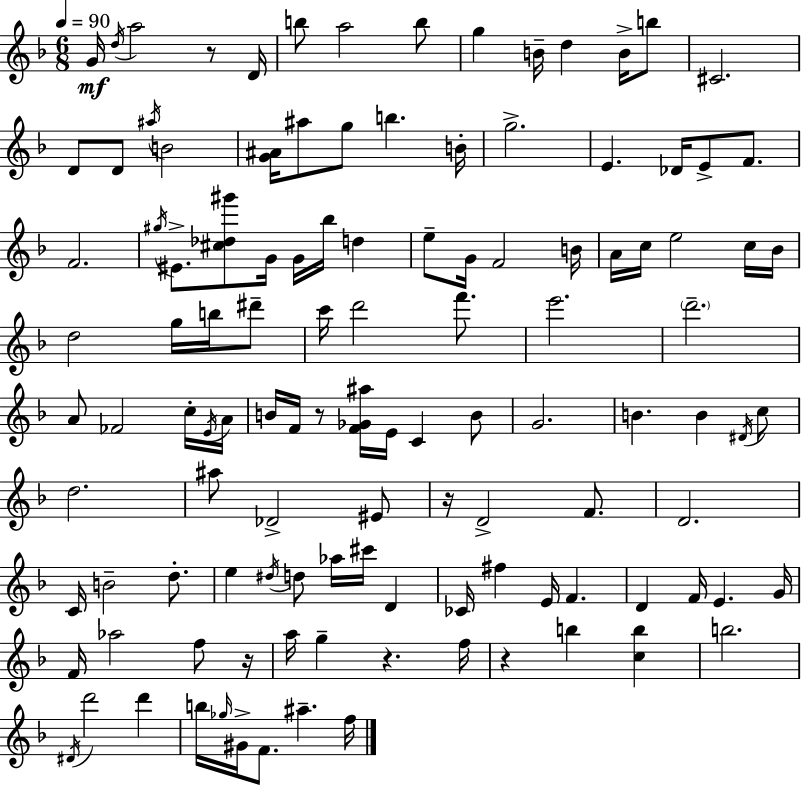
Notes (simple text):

G4/s {D5/s} A5/h R/e D4/s B5/e A5/h B5/e G5/q B4/s D5/q B4/s B5/e C#4/h. D4/e D4/e {A#5/s} B4/h [G4,A#4]/s A#5/e G5/e B5/q. B4/s G5/h. E4/q. Db4/s E4/e F4/e. F4/h. {G#5/s} E#4/e. [C#5,Db5,G#6]/e G4/s G4/s Bb5/s D5/q E5/e G4/s F4/h B4/s A4/s C5/s E5/h C5/s Bb4/s D5/h G5/s B5/s D#6/e C6/s D6/h F6/e. E6/h. D6/h. A4/e Fb4/h C5/s {E4/s} A4/s B4/s F4/s R/e [F4,Gb4,A#5]/s E4/s C4/q B4/e G4/h. B4/q. B4/q {D#4/s} C5/e D5/h. A#5/e Db4/h E#4/e R/s D4/h F4/e. D4/h. C4/s B4/h D5/e. E5/q {D#5/s} D5/e Ab5/s C#6/s D4/q Cb4/s F#5/q E4/s F4/q. D4/q F4/s E4/q. G4/s F4/s Ab5/h F5/e R/s A5/s G5/q R/q. F5/s R/q B5/q [C5,B5]/q B5/h. {D#4/s} D6/h D6/q B5/s {Gb5/s} G#4/s F4/e. A#5/q. F5/s